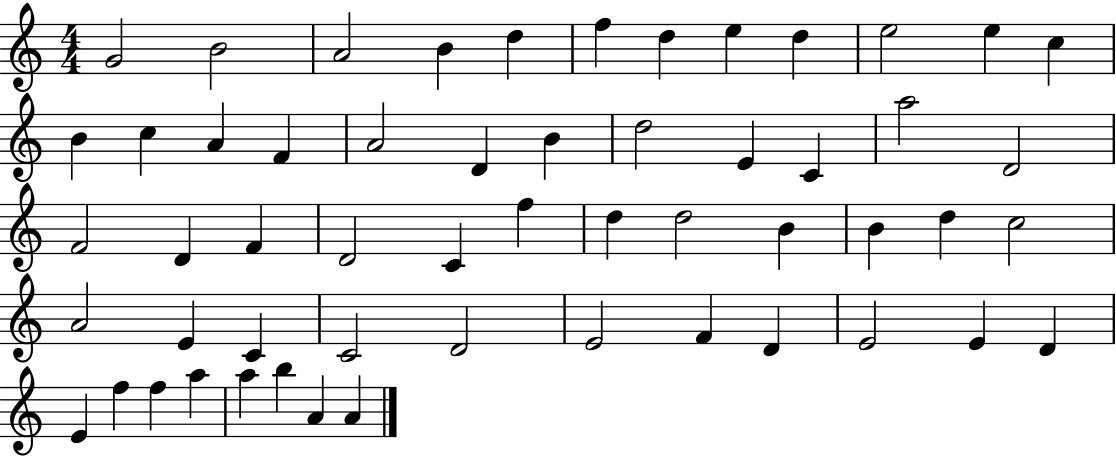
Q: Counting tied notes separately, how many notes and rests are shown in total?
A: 55